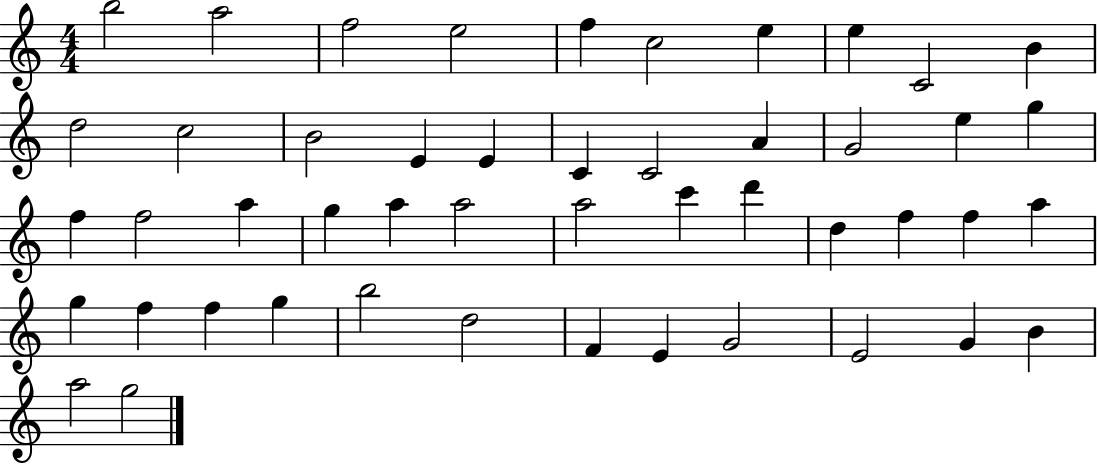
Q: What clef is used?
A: treble